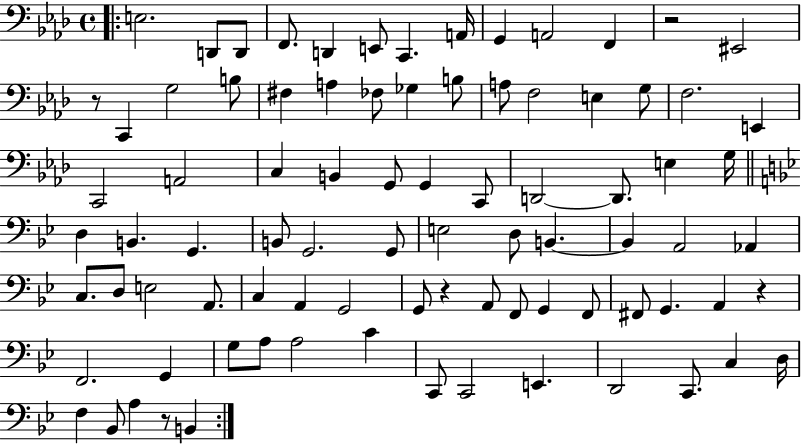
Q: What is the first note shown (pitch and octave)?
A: E3